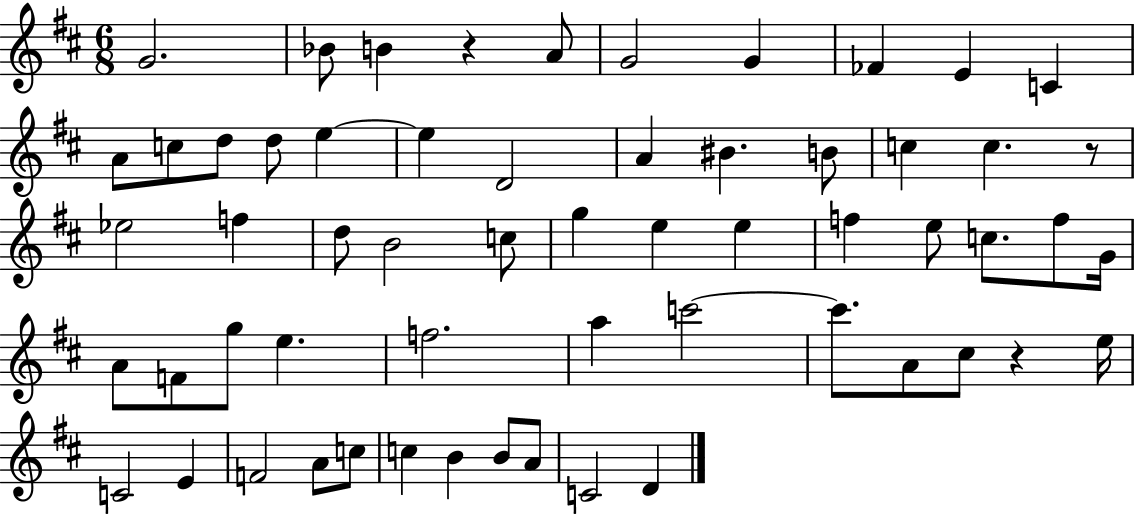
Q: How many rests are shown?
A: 3